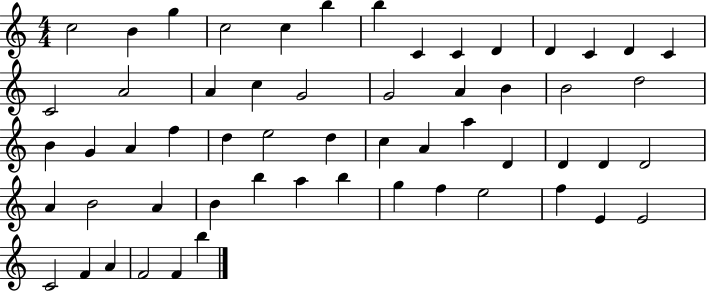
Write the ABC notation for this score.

X:1
T:
M:4/4
L:1/8
K:C
c4 B2 g2 | c4 c2 b2 | b2 C2 C2 D2 | D2 C2 D2 C2 |
C4 A4 | A2 c2 G4 | G4 A2 B2 | B4 d4 |
B2 G2 A2 f2 | d2 e4 d2 | c2 A2 a2 D2 | D2 D2 D4 |
A2 B4 A2 | B2 b2 a2 b2 | g2 f2 e4 | f2 E2 E4 |
C4 F2 A2 | F4 F2 b2 |]